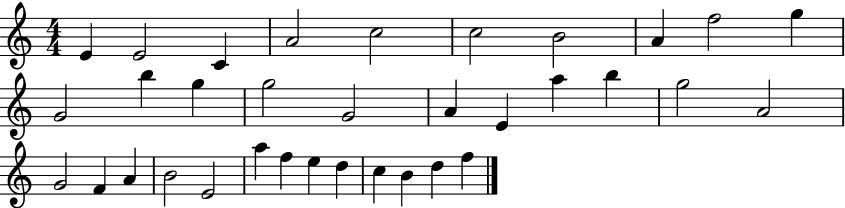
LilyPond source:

{
  \clef treble
  \numericTimeSignature
  \time 4/4
  \key c \major
  e'4 e'2 c'4 | a'2 c''2 | c''2 b'2 | a'4 f''2 g''4 | \break g'2 b''4 g''4 | g''2 g'2 | a'4 e'4 a''4 b''4 | g''2 a'2 | \break g'2 f'4 a'4 | b'2 e'2 | a''4 f''4 e''4 d''4 | c''4 b'4 d''4 f''4 | \break \bar "|."
}